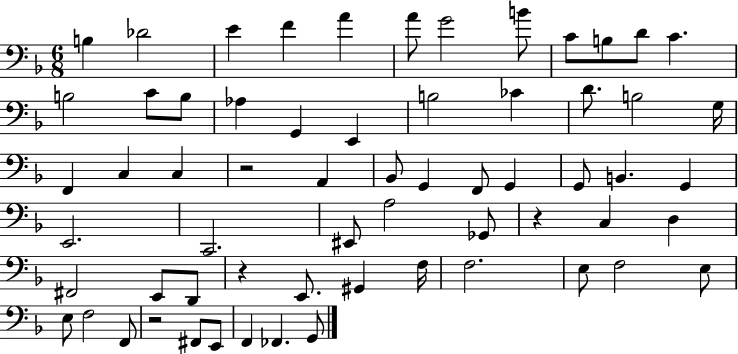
B3/q Db4/h E4/q F4/q A4/q A4/e G4/h B4/e C4/e B3/e D4/e C4/q. B3/h C4/e B3/e Ab3/q G2/q E2/q B3/h Cb4/q D4/e. B3/h G3/s F2/q C3/q C3/q R/h A2/q Bb2/e G2/q F2/e G2/q G2/e B2/q. G2/q E2/h. C2/h. E#2/e A3/h Gb2/e R/q C3/q D3/q F#2/h E2/e D2/e R/q E2/e. G#2/q F3/s F3/h. E3/e F3/h E3/e E3/e F3/h F2/e R/h F#2/e E2/e F2/q Fb2/q. G2/e